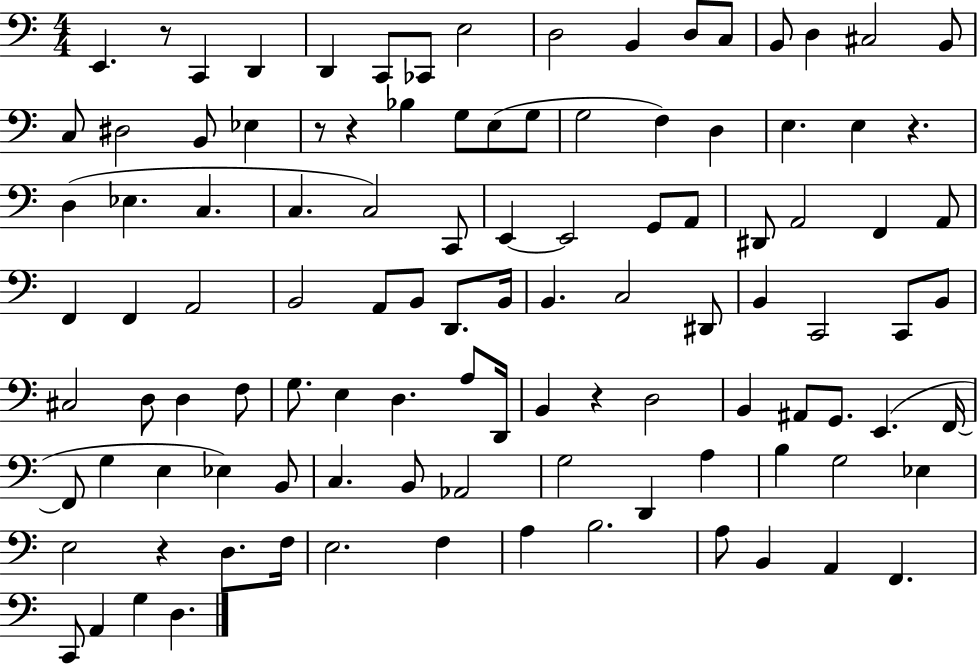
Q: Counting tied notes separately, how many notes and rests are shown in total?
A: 108